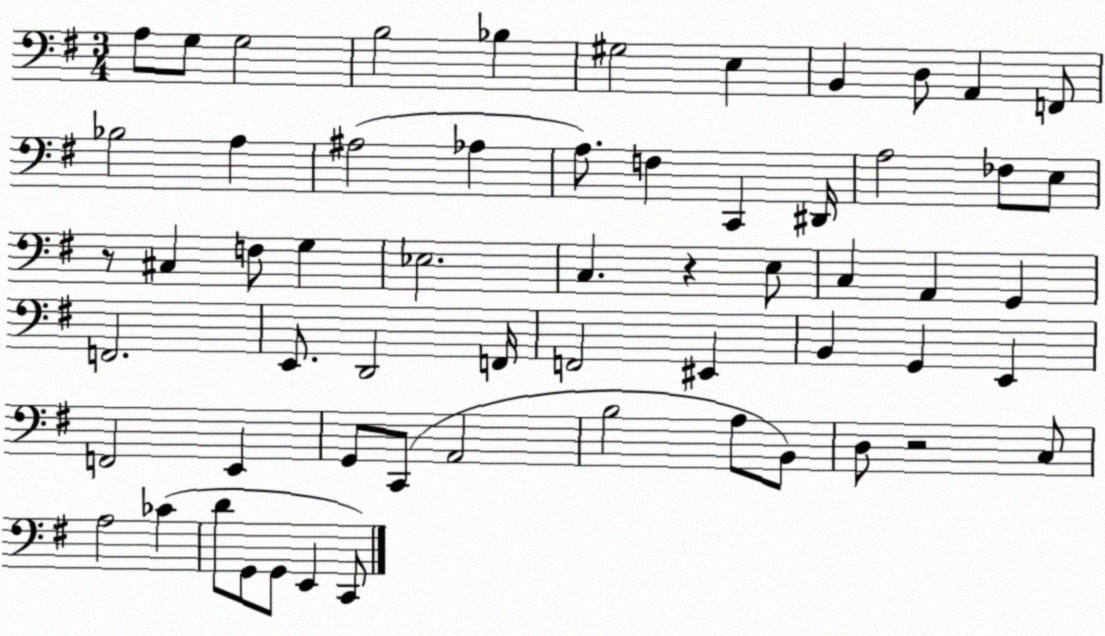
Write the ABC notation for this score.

X:1
T:
M:3/4
L:1/8
K:G clef=bass
A, G, G,4 | B,4 _B,2 | ^G,4 E,2 | B,,2 D, A,,2 =F,, |
_B,4 A,2 | (^A,4 _A,2 | A,3/2) =F,2 C,,2 ^D,,/2 | A,4 _F, E, |
z ^C,2 =F, G,2 | _E,6 | C,3 z2 E, | C,2 A,,2 G,,2 |
=F,,6 | E,,3/2 D,,4 =F,,/2 | =F,,4 ^E,,2 | B,,2 G,,2 E,,2 |
=F,,4 E,,2 | G,, (C,, A,,4 | B,4 A, B,,) | D, z4 C, |
A,4 (_C2 | D G,, G,, E,,2 C,,) |]